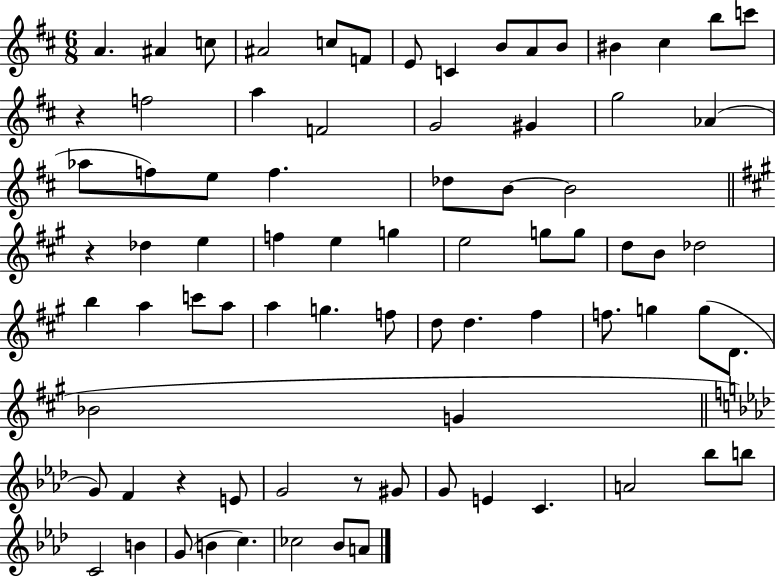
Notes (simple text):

A4/q. A#4/q C5/e A#4/h C5/e F4/e E4/e C4/q B4/e A4/e B4/e B#4/q C#5/q B5/e C6/e R/q F5/h A5/q F4/h G4/h G#4/q G5/h Ab4/q Ab5/e F5/e E5/e F5/q. Db5/e B4/e B4/h R/q Db5/q E5/q F5/q E5/q G5/q E5/h G5/e G5/e D5/e B4/e Db5/h B5/q A5/q C6/e A5/e A5/q G5/q. F5/e D5/e D5/q. F#5/q F5/e. G5/q G5/e D4/e. Bb4/h G4/q G4/e F4/q R/q E4/e G4/h R/e G#4/e G4/e E4/q C4/q. A4/h Bb5/e B5/e C4/h B4/q G4/e B4/q C5/q. Cb5/h Bb4/e A4/e